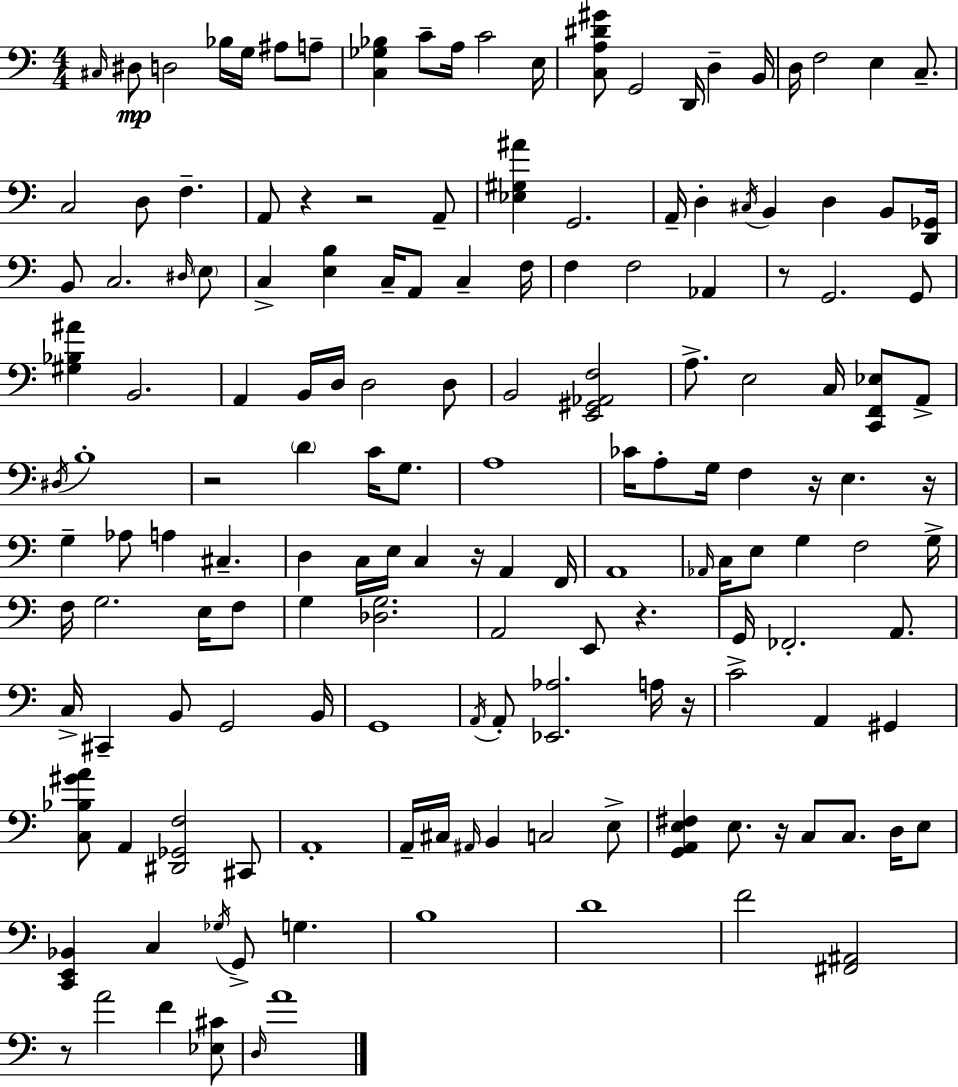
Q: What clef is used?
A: bass